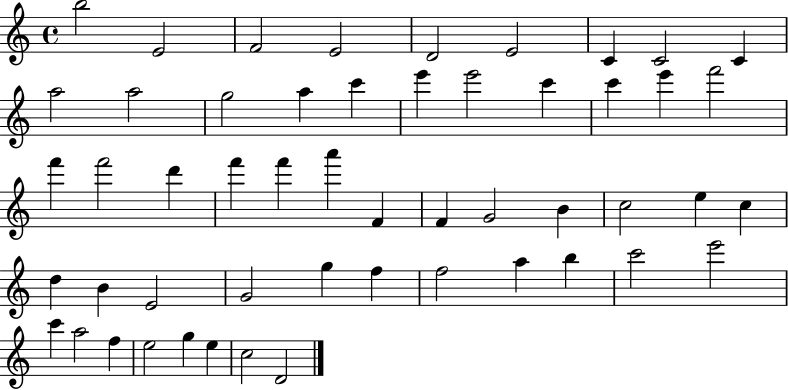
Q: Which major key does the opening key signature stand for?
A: C major